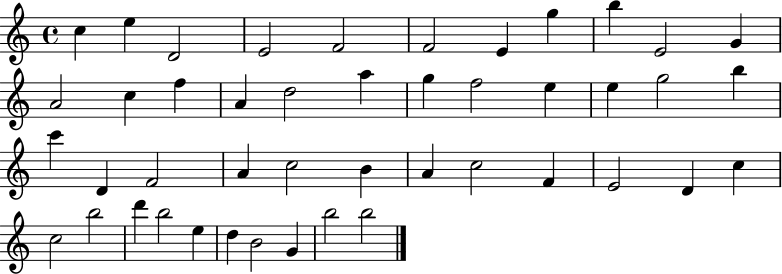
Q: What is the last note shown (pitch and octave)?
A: B5